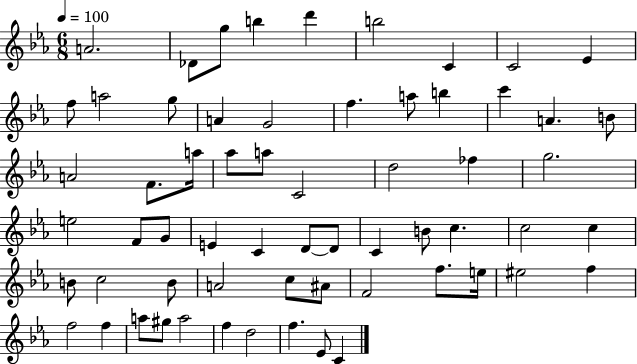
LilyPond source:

{
  \clef treble
  \numericTimeSignature
  \time 6/8
  \key ees \major
  \tempo 4 = 100
  a'2. | des'8 g''8 b''4 d'''4 | b''2 c'4 | c'2 ees'4 | \break f''8 a''2 g''8 | a'4 g'2 | f''4. a''8 b''4 | c'''4 a'4. b'8 | \break a'2 f'8. a''16 | aes''8 a''8 c'2 | d''2 fes''4 | g''2. | \break e''2 f'8 g'8 | e'4 c'4 d'8~ d'8 | c'4 b'8 c''4. | c''2 c''4 | \break b'8 c''2 b'8 | a'2 c''8 ais'8 | f'2 f''8. e''16 | eis''2 f''4 | \break f''2 f''4 | a''8 gis''8 a''2 | f''4 d''2 | f''4. ees'8 c'4 | \break \bar "|."
}